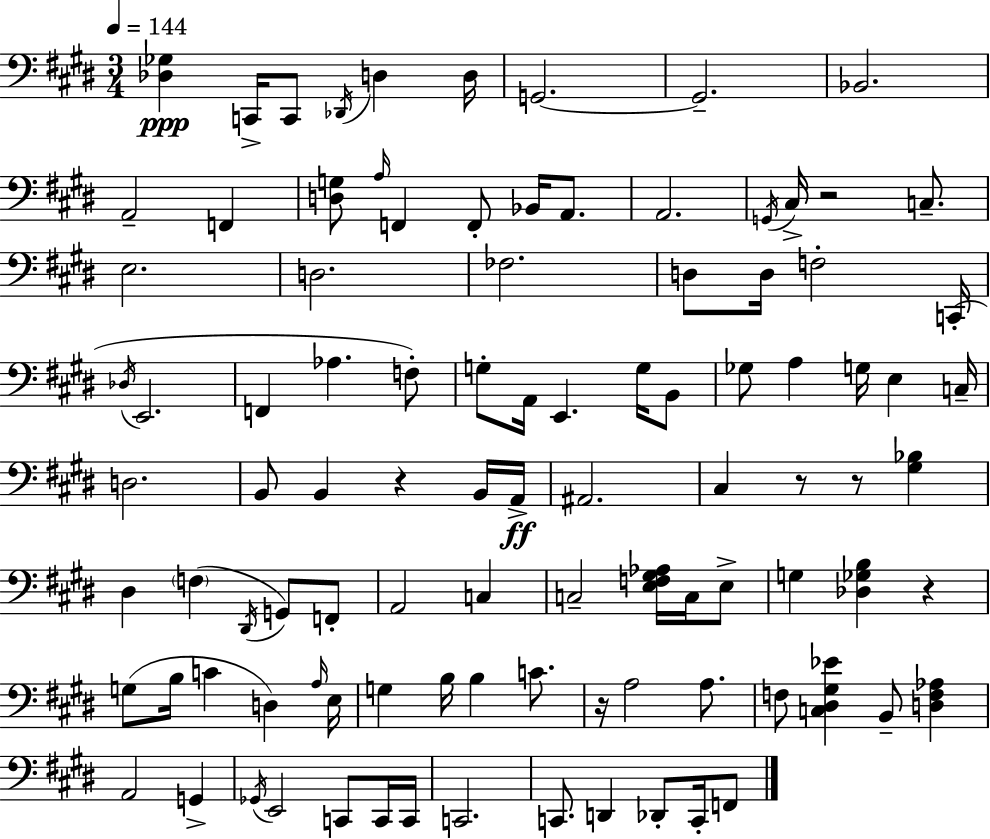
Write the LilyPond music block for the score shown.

{
  \clef bass
  \numericTimeSignature
  \time 3/4
  \key e \major
  \tempo 4 = 144
  <des ges>4\ppp c,16-> c,8 \acciaccatura { des,16 } d4 d16 | g,2.~ | g,2.-- | bes,2. | \break a,2-- f,4 | <d g>8 \grace { a16 } f,4 f,8-. bes,16 a,8. | a,2. | \acciaccatura { g,16 } cis16-> r2 c8.-- | \break e2. | d2. | fes2. | d8 d16 f2-. c,16-.( | \break \acciaccatura { des16 } e,2. | f,4 aes4. f8-.) | g8-. a,16 e,4. g16 b,8 | ges8 a4 g16 e4 c16-- | \break d2. | b,8 b,4 r4 b,16 a,16->\ff | ais,2. | cis4 r8 r8 <gis bes>4 | \break dis4 \parenthesize f4( \acciaccatura { dis,16 } g,8) f,8-. | a,2 c4 | c2-- <e f gis aes>16 c16 e8-> | g4 <des ges b>4 r4 | \break g8( b16 c'4 d4) \grace { a16 } e16 | g4 b16 b4 c'8. | r16 a2 a8. | f8 <c dis gis ees'>4 b,8-- <d f aes>4 | \break a,2 g,4-> | \acciaccatura { ges,16 } e,2 c,8 c,16 c,16 | c,2. | c,8. d,4 des,8-. c,16-. f,8 | \break \bar "|."
}